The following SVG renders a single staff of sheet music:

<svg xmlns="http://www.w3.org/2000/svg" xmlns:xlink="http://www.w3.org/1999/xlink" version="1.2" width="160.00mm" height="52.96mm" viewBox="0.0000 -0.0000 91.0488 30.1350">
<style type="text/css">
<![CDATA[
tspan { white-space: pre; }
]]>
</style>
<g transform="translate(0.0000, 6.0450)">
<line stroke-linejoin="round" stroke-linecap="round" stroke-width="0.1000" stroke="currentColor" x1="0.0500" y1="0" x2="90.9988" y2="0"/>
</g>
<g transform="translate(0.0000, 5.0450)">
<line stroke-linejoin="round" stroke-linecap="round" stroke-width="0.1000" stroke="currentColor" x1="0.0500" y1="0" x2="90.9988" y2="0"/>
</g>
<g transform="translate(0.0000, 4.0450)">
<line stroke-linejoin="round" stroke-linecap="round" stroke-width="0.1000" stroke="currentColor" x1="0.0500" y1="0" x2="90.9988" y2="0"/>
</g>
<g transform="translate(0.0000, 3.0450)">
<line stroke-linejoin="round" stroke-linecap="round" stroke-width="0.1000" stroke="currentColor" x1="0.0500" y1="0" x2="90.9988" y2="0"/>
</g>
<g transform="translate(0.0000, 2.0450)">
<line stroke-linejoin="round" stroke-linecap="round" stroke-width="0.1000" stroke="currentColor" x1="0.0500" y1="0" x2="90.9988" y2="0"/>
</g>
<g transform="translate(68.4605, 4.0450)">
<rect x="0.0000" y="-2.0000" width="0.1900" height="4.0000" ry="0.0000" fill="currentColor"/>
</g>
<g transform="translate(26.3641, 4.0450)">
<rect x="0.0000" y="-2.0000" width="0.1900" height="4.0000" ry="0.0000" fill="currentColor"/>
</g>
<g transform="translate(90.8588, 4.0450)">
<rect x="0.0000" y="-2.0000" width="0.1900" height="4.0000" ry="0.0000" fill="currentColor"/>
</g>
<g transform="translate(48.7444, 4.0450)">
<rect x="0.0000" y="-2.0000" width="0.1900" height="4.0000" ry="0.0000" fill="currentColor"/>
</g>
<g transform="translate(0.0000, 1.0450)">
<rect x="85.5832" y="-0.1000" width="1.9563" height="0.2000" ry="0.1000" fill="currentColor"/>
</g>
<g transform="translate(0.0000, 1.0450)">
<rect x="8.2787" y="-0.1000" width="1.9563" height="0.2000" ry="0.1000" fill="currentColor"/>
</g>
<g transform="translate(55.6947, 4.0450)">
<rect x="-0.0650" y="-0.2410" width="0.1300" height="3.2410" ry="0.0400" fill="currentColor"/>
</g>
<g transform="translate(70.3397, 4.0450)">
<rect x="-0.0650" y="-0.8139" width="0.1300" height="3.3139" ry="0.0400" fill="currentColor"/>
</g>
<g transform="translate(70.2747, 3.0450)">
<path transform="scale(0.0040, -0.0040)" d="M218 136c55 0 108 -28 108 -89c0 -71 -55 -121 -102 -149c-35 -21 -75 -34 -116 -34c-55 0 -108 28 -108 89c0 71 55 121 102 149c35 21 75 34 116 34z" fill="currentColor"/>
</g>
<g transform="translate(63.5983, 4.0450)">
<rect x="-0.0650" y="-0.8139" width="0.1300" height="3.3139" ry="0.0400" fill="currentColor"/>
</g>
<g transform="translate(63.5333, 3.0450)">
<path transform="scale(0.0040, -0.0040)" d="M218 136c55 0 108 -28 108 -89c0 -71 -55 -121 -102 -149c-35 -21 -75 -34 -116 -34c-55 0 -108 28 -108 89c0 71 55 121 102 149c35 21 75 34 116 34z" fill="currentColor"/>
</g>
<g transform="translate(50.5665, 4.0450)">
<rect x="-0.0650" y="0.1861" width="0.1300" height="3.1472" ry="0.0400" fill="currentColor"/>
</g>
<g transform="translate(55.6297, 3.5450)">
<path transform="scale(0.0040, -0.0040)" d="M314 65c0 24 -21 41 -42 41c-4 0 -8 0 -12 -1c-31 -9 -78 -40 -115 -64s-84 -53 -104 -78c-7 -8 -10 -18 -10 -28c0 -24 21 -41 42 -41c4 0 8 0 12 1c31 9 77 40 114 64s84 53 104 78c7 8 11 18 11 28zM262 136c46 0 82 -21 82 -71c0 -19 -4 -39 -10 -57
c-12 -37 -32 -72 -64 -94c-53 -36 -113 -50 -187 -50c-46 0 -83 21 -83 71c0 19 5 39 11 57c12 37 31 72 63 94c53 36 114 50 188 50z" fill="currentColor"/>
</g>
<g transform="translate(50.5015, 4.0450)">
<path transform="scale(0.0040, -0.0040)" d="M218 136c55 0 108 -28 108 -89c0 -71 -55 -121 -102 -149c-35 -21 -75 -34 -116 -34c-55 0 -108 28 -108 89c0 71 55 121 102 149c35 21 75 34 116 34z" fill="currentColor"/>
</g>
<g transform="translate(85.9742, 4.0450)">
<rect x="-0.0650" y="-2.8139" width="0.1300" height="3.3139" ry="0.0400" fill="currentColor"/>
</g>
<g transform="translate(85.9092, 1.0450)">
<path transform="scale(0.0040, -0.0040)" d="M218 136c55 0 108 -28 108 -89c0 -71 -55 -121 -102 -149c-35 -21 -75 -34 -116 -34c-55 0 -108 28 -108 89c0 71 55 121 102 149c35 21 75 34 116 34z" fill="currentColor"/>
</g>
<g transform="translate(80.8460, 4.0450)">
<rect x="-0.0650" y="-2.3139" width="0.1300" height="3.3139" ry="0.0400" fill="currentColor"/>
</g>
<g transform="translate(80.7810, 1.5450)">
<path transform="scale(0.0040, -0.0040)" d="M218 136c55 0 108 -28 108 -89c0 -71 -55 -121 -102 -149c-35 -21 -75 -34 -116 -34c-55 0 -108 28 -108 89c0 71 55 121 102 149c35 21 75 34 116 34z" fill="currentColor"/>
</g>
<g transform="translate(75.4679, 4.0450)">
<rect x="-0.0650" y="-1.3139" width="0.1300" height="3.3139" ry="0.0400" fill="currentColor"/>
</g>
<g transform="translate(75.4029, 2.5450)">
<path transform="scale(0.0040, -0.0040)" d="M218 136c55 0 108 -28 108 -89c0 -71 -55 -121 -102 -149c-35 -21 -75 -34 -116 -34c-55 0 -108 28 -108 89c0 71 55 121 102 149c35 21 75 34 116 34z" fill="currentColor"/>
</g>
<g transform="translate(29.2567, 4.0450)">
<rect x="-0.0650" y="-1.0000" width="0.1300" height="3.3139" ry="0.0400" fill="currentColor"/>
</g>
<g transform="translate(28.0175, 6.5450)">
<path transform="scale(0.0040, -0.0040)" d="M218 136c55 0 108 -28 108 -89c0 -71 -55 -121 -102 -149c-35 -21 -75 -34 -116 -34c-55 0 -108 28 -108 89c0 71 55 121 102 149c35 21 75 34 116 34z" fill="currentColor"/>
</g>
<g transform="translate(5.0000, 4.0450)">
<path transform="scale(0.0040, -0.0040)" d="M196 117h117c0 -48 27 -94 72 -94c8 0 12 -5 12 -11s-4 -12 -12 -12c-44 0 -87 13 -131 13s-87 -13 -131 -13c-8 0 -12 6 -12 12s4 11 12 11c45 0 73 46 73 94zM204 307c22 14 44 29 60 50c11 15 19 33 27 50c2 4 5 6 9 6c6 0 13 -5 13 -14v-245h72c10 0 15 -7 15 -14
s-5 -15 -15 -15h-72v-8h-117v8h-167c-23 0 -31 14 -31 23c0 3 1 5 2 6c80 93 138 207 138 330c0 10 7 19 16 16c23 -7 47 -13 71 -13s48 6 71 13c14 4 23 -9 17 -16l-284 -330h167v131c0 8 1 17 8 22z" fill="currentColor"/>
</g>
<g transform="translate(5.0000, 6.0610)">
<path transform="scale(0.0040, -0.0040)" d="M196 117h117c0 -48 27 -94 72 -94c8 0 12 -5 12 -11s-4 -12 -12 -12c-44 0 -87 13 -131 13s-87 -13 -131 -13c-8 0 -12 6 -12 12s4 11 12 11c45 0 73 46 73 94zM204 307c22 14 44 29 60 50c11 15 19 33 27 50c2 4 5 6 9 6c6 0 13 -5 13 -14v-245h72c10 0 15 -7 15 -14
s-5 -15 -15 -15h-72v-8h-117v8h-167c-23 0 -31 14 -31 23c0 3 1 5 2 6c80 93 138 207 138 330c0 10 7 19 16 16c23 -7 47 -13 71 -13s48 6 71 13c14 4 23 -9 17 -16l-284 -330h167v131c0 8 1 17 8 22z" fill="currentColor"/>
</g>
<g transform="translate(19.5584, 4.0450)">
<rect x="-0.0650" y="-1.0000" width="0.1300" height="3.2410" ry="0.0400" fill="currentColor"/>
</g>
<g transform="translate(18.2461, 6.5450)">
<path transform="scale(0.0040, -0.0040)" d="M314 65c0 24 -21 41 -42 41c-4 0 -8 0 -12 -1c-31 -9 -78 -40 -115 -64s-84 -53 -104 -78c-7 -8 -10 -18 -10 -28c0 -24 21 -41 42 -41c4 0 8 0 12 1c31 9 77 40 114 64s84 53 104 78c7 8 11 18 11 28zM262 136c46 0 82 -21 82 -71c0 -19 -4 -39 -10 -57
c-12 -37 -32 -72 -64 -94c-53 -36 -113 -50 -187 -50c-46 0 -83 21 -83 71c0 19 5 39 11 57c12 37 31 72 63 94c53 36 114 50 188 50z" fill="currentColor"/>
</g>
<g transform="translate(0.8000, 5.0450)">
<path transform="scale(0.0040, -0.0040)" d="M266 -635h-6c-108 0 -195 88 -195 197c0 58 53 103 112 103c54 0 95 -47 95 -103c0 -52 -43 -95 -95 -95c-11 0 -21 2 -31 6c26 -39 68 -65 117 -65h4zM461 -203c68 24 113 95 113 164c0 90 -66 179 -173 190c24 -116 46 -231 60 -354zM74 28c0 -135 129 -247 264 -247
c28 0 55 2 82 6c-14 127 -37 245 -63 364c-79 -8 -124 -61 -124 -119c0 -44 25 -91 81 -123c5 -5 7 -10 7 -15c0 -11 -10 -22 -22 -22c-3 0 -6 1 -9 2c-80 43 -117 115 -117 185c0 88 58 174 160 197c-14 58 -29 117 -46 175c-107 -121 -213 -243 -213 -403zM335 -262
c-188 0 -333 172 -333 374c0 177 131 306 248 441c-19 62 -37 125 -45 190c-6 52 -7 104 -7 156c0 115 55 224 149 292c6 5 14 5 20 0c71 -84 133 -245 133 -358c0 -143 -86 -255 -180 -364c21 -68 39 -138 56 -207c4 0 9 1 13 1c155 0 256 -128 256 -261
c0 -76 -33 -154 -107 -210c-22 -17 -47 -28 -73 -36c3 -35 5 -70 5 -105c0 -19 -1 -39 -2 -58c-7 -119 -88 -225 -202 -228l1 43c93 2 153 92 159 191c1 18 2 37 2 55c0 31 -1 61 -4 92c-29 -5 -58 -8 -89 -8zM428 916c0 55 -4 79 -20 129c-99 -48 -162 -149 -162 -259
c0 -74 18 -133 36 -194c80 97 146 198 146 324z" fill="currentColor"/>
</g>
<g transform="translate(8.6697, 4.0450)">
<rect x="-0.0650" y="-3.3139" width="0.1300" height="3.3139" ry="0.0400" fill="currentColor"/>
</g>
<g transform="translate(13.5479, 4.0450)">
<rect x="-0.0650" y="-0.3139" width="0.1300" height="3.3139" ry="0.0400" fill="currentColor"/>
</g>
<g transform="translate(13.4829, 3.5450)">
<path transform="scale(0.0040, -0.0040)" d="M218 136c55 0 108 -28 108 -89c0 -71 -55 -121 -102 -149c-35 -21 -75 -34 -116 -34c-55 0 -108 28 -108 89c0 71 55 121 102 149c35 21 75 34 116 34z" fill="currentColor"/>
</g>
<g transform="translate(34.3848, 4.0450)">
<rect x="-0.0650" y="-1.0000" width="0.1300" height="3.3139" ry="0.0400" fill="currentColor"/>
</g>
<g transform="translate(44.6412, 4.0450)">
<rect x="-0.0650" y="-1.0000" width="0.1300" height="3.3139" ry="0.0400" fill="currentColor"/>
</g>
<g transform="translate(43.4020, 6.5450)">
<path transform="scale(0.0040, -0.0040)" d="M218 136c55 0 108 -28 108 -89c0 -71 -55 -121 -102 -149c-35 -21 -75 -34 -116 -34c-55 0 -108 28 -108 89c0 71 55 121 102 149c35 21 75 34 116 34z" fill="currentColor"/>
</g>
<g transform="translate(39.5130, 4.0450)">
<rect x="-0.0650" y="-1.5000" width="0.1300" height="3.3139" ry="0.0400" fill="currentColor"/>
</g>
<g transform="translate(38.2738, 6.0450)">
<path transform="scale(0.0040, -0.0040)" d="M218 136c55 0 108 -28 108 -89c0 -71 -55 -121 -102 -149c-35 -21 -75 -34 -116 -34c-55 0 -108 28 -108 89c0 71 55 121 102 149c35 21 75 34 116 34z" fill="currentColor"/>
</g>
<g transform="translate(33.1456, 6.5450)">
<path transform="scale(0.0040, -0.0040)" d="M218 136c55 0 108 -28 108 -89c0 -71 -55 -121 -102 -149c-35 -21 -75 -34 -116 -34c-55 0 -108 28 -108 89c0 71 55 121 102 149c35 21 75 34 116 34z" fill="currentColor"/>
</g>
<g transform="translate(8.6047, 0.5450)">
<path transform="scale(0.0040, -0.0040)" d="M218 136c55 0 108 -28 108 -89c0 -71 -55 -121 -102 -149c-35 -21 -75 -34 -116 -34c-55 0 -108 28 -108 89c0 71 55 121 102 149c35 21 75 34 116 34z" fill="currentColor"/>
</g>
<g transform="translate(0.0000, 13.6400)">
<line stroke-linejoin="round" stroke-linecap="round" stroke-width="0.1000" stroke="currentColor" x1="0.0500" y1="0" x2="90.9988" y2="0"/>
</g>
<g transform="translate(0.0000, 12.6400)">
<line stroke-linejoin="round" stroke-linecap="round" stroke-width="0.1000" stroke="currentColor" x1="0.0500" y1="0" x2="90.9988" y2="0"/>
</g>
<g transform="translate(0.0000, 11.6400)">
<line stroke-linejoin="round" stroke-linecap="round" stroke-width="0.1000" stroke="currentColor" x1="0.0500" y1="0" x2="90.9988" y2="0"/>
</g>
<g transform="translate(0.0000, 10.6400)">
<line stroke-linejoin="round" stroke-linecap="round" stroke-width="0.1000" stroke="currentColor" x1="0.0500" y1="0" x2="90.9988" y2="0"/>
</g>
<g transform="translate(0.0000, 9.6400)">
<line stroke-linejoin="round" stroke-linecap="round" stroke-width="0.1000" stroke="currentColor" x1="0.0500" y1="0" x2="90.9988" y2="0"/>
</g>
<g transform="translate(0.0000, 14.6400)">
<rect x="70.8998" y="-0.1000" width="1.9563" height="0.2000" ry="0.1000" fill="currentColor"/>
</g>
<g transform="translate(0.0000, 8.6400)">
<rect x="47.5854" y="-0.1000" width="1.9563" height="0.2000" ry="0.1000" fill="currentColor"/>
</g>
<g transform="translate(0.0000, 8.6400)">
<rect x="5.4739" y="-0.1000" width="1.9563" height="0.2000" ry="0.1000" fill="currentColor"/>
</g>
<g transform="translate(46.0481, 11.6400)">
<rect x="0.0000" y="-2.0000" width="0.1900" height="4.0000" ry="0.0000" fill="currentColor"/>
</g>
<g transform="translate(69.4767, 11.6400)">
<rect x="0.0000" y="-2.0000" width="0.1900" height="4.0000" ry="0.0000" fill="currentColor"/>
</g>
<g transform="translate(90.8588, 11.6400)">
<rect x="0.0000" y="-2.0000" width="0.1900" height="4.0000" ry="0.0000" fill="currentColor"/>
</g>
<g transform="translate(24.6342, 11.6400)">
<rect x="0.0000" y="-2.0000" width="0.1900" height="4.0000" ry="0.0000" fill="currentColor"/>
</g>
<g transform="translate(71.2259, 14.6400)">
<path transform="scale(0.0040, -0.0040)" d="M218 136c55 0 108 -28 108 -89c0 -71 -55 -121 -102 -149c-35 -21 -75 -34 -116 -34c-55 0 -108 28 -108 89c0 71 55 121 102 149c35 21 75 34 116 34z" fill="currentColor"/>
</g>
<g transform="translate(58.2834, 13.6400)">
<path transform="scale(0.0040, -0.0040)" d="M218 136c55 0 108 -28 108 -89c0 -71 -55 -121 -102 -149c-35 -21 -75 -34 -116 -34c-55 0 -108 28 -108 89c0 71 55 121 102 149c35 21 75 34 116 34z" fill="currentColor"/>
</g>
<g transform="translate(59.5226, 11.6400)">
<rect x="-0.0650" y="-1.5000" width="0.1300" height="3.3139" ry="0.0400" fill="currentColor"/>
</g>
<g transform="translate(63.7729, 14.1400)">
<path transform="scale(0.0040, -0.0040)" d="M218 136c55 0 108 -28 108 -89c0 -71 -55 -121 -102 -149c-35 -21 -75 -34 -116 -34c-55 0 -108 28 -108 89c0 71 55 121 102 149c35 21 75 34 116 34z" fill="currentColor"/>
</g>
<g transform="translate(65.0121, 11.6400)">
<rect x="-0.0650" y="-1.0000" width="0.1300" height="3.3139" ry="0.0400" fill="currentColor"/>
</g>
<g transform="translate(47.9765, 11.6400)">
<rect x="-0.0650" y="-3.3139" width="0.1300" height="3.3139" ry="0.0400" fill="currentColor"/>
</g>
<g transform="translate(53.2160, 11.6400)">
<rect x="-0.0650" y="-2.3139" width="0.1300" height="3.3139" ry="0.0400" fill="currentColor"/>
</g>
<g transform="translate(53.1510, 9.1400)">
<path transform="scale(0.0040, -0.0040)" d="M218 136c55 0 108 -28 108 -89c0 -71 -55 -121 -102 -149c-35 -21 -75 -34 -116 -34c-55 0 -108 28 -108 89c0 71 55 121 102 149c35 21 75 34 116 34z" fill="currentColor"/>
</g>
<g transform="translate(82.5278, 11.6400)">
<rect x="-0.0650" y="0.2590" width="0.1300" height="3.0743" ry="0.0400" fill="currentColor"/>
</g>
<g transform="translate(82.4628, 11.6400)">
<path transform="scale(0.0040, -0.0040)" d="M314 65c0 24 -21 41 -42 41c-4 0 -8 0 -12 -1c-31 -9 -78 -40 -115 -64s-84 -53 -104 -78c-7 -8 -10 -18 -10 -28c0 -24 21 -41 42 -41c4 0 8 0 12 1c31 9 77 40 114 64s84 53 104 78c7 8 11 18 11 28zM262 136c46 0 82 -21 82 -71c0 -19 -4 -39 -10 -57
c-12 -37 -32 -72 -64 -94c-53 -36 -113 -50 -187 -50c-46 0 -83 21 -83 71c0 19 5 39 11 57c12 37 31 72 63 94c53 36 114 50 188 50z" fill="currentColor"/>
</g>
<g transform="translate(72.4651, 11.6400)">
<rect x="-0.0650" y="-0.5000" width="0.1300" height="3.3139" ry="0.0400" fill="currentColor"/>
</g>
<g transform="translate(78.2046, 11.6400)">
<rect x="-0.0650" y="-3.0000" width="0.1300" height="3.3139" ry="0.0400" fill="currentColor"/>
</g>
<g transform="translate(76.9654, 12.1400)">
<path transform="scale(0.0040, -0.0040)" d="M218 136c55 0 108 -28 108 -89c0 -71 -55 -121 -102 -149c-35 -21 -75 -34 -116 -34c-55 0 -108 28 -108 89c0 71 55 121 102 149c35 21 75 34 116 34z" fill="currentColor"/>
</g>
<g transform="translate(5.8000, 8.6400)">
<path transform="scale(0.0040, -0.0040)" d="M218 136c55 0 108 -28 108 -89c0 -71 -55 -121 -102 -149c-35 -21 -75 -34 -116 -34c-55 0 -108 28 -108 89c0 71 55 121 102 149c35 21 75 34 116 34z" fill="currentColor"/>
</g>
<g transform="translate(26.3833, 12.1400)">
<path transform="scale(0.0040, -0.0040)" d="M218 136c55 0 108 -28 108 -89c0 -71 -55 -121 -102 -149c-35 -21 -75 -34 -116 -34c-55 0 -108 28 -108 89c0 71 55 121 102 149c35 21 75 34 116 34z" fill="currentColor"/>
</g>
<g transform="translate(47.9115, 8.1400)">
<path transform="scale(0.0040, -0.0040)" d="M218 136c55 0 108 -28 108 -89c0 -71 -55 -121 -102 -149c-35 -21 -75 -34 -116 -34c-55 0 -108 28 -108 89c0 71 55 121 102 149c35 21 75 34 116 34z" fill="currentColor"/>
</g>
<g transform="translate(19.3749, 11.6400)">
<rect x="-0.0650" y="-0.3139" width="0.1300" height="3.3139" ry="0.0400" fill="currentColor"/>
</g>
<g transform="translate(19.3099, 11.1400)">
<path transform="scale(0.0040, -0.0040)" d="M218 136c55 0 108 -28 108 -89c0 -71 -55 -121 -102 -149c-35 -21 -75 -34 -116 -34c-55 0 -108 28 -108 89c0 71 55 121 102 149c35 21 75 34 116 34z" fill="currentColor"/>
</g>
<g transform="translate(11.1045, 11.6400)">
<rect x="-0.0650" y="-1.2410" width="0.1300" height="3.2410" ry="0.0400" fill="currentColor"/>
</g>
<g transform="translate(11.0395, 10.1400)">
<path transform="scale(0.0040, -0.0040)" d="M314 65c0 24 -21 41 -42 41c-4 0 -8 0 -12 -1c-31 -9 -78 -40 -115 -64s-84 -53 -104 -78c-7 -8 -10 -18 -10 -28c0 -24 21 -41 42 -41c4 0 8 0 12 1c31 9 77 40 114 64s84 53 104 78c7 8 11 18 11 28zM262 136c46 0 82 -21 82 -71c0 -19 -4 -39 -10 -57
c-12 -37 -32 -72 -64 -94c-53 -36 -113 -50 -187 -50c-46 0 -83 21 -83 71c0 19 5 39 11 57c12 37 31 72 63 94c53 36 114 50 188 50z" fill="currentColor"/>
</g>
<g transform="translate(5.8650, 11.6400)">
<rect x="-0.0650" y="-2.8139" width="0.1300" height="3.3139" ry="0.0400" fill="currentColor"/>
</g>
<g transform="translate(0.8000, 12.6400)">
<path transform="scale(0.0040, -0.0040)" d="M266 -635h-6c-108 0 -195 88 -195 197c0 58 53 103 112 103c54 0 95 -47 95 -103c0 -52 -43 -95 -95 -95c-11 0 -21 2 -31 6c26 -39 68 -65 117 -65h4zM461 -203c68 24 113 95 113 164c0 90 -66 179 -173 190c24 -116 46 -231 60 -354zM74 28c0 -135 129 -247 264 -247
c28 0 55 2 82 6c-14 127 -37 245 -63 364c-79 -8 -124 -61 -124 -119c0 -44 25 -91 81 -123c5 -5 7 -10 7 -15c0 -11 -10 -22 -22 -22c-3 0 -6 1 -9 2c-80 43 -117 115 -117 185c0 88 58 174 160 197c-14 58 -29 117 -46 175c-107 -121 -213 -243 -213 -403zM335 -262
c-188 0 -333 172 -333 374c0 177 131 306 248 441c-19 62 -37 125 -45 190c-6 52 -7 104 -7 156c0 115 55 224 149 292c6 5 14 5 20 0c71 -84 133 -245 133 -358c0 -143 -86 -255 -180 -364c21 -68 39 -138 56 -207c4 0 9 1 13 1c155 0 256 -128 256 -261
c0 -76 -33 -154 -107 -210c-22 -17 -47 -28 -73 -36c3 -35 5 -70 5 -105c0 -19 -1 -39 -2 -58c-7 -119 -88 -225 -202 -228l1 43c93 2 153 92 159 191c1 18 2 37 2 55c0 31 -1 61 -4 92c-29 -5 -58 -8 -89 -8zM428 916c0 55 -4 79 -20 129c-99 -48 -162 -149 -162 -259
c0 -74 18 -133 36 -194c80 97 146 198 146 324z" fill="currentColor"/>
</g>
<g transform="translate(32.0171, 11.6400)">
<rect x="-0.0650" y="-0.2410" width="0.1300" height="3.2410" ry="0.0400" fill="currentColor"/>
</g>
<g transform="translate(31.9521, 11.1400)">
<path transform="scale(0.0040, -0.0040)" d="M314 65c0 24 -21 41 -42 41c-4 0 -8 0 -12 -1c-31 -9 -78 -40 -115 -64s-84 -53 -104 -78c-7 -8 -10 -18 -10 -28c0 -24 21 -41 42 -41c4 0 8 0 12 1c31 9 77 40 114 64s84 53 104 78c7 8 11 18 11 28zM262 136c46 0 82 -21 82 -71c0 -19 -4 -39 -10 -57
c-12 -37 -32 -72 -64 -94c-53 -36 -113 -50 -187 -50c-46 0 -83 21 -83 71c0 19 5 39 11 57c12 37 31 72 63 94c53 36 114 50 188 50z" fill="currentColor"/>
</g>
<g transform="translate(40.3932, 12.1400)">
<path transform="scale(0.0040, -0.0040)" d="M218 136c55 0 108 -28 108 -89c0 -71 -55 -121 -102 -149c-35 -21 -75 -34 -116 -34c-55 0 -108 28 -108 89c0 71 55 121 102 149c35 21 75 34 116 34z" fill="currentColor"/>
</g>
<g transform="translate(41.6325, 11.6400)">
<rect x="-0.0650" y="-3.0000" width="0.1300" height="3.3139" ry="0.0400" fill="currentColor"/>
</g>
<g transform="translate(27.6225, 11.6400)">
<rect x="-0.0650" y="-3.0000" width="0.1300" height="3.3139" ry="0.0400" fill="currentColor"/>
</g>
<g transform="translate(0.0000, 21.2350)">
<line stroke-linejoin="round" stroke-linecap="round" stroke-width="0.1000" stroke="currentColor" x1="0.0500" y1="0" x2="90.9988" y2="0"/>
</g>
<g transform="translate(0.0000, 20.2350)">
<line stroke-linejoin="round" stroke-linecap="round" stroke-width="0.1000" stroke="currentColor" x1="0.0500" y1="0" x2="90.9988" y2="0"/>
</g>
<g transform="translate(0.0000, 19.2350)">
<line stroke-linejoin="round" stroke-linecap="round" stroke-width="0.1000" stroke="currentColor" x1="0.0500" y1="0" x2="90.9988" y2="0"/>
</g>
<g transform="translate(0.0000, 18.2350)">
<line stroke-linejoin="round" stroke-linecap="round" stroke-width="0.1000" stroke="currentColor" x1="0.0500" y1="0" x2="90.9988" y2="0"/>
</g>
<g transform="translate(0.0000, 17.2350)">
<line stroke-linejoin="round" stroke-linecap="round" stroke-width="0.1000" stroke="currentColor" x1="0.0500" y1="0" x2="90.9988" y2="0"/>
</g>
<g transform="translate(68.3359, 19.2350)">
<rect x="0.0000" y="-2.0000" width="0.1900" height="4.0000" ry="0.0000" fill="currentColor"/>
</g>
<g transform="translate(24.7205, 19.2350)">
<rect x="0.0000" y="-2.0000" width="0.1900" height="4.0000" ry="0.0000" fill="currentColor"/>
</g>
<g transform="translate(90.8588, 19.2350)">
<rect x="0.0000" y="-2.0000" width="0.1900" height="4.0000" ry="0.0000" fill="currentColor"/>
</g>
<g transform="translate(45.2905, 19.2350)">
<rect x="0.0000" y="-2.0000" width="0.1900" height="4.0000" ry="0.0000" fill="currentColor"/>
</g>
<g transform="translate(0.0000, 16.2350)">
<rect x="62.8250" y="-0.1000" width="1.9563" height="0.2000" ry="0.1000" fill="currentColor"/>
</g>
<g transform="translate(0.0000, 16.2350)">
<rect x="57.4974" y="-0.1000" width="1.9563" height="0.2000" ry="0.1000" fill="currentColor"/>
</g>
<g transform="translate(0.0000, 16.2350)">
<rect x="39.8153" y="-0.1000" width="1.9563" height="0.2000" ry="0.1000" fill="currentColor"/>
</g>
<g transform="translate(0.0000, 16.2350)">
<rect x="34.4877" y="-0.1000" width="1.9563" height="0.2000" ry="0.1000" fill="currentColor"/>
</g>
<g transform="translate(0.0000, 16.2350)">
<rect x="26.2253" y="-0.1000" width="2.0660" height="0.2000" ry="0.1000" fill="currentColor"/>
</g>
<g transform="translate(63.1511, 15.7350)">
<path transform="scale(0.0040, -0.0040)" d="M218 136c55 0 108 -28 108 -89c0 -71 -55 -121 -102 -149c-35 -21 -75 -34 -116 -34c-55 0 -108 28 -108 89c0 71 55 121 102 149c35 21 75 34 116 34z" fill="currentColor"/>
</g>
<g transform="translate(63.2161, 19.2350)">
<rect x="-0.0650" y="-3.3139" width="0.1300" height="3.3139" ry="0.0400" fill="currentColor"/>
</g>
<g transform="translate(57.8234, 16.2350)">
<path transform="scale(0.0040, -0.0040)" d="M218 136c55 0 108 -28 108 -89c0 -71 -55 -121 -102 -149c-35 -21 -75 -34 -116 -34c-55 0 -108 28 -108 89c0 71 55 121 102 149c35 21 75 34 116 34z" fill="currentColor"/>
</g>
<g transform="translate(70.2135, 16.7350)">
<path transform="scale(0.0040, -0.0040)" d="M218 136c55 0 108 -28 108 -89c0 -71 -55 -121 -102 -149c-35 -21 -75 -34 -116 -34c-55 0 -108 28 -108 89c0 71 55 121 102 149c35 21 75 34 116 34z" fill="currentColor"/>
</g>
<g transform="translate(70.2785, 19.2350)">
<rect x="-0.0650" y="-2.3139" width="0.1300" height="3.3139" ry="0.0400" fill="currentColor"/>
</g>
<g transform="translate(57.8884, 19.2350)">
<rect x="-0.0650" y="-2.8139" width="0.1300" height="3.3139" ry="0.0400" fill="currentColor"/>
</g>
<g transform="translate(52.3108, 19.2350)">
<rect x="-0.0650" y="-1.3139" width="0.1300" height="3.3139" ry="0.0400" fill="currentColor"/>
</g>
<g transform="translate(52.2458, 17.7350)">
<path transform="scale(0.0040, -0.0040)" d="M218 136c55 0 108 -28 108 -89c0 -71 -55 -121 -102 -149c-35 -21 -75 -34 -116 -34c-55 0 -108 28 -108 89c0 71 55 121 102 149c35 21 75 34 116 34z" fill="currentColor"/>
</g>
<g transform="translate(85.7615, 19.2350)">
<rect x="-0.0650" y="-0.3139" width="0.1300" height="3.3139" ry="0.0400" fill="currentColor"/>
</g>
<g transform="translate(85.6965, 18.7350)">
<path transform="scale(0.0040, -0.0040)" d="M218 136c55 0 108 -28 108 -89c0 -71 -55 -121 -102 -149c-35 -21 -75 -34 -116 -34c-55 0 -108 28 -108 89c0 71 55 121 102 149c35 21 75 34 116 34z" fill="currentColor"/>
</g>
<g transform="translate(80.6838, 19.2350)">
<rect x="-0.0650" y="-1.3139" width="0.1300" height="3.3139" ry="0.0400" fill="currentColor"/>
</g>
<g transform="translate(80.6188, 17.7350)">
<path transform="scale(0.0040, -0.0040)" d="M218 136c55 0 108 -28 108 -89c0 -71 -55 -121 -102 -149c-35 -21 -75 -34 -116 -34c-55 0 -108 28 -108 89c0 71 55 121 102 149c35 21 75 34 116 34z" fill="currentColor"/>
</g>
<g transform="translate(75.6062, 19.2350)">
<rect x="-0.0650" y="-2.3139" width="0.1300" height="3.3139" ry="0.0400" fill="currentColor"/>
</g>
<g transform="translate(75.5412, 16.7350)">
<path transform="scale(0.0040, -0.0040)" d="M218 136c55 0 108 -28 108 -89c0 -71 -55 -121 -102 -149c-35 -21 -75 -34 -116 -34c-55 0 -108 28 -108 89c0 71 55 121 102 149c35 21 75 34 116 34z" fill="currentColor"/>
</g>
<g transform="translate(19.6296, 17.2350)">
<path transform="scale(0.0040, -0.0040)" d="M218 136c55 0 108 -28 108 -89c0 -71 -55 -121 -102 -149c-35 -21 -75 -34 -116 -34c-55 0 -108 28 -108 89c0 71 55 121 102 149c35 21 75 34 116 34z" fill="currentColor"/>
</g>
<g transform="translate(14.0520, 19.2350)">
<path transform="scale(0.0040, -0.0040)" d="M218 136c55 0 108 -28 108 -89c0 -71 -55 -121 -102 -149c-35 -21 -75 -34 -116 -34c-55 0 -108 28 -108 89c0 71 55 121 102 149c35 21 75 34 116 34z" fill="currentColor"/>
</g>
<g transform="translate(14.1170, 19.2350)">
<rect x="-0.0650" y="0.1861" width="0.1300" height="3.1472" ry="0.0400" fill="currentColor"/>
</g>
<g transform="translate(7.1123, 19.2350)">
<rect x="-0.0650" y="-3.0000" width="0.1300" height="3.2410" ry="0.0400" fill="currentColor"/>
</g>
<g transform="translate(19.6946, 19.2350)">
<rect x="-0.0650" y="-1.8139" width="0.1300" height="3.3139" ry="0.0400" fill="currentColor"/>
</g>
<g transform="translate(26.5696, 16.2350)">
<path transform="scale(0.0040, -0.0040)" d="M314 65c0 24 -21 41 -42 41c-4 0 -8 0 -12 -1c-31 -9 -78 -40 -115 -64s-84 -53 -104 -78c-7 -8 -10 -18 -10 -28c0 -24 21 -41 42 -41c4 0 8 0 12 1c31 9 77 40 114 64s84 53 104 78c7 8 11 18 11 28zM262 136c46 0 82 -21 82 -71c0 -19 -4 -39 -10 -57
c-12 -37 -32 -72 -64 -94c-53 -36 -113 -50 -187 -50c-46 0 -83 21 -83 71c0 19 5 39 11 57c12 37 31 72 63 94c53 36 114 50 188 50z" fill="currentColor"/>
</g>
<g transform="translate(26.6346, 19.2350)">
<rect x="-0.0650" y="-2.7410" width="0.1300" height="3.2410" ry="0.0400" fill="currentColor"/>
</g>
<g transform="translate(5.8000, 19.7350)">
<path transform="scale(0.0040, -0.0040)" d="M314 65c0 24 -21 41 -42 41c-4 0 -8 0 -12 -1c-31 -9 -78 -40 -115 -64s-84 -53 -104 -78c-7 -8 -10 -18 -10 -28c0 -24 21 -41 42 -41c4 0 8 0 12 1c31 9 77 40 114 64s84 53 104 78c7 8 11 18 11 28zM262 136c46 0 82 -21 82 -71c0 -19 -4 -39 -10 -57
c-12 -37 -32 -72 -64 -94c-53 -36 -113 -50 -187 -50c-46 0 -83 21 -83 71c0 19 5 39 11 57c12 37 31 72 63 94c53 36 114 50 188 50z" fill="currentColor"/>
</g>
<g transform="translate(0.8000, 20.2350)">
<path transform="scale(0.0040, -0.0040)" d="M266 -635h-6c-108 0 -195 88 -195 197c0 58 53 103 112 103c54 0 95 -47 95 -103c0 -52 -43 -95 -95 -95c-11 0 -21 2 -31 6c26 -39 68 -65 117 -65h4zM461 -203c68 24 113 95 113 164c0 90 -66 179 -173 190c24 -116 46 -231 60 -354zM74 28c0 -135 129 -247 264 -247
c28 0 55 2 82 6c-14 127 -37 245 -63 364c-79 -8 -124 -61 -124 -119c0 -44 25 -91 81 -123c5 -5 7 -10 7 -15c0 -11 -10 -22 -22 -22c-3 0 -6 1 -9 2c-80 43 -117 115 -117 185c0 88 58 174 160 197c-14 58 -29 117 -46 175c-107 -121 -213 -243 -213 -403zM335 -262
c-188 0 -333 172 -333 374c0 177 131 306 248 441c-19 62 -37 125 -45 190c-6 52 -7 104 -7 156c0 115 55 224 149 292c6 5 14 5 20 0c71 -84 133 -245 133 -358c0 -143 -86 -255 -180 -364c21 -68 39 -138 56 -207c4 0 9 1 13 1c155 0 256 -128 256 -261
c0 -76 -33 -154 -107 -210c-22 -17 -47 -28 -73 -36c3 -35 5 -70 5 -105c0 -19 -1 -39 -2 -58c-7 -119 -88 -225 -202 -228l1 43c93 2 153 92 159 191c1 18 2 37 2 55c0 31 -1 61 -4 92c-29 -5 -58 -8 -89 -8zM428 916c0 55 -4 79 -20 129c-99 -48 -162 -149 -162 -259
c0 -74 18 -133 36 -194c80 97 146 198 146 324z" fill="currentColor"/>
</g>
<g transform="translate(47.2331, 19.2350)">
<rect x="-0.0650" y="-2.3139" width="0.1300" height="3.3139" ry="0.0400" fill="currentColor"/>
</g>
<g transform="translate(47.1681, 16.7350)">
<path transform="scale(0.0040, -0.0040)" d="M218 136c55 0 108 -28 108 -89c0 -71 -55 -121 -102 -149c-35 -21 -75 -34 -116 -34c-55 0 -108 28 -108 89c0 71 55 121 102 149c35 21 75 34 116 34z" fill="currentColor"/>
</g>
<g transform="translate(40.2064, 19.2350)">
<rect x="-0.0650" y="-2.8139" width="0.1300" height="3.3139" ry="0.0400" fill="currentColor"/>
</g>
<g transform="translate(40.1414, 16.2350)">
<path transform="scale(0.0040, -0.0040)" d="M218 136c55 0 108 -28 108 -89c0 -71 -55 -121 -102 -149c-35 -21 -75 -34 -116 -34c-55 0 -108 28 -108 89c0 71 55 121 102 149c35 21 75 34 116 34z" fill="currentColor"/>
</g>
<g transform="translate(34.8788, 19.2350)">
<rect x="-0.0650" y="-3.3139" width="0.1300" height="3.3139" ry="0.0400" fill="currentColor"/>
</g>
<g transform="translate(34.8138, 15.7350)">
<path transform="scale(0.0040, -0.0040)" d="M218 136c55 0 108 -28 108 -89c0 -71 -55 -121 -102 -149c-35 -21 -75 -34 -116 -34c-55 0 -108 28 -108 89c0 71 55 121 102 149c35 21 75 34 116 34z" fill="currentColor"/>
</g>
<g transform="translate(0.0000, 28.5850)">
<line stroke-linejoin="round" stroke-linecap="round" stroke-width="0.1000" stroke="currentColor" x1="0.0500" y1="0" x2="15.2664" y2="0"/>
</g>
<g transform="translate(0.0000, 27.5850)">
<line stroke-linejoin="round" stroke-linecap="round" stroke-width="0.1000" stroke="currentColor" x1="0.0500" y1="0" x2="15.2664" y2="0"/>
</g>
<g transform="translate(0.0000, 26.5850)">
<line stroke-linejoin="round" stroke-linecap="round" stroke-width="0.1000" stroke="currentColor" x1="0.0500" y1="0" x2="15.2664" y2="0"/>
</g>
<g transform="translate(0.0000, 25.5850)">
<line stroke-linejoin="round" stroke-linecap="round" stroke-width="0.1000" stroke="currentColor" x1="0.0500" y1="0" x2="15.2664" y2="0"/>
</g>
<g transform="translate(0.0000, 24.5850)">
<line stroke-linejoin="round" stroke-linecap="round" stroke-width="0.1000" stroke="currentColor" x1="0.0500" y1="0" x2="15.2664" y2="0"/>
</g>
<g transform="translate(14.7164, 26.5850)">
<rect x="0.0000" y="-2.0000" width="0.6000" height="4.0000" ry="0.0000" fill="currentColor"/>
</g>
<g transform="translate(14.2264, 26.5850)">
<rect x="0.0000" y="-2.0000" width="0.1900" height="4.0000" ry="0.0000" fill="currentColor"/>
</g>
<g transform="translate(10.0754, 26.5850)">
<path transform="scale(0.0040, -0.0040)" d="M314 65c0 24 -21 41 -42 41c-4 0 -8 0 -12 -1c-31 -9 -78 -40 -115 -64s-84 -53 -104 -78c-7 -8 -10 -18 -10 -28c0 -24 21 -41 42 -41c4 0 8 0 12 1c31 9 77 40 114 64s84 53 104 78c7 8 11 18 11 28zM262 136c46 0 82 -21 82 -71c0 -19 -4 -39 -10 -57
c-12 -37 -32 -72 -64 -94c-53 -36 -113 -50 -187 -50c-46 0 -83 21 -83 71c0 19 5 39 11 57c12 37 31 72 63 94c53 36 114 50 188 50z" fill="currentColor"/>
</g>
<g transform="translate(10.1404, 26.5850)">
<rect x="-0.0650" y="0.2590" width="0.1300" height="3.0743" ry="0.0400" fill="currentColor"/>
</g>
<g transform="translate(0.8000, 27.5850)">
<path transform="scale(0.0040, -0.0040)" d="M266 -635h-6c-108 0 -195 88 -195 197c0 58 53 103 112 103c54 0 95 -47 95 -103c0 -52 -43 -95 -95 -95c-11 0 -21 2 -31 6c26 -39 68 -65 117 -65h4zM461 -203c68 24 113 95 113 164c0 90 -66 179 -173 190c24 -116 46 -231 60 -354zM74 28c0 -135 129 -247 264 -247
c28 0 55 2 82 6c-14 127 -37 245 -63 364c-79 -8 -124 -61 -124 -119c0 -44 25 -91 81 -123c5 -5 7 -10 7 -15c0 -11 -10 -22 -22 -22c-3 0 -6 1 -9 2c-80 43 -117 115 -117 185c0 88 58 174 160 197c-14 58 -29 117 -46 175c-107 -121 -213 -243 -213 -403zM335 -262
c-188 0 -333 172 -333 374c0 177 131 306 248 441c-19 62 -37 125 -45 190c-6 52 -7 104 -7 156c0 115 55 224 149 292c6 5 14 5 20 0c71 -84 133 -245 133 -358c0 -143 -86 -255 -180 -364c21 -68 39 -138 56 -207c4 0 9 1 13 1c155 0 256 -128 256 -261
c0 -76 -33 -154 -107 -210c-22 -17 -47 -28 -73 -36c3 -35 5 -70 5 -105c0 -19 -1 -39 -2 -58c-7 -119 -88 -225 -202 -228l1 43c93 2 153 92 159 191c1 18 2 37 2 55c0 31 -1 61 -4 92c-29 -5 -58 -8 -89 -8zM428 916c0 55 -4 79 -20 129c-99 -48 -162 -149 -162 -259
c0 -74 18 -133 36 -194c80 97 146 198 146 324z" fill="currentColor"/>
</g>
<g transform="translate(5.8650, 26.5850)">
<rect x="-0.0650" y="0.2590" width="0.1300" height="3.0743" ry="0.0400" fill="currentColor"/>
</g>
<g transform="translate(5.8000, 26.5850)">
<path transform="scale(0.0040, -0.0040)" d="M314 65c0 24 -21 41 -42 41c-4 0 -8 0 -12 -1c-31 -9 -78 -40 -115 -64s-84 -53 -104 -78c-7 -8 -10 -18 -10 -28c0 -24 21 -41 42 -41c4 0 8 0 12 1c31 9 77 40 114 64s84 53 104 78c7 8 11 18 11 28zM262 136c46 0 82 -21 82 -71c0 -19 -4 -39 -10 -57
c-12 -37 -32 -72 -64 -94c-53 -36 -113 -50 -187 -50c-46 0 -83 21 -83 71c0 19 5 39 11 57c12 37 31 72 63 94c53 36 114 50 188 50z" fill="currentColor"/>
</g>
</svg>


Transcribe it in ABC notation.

X:1
T:
M:4/4
L:1/8
K:C
b2 c2 D4 | D2 D2 E2 D2 | B2 c4 d2 | d2 e2 g2 a2 |
a2 e4 c2 | A2 c4 A2 | b2 g2 E2 D2 | C2 A2 B4 |
A4 B2 f2 | a4 b2 a2 | g2 e2 a2 b2 | g2 g2 e2 c2 |
B4 B4 |]